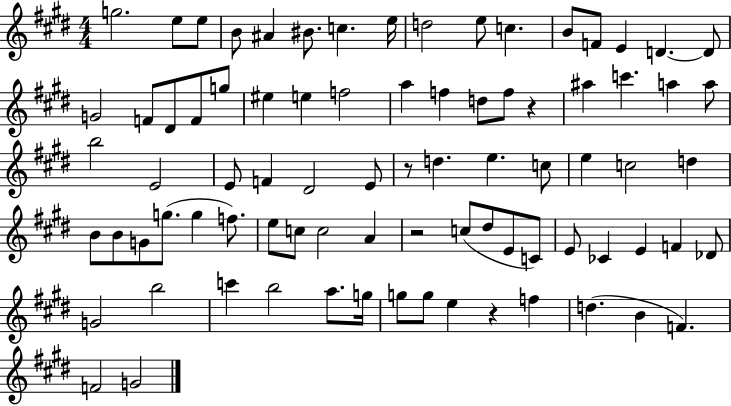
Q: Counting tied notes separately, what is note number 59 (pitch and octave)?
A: E4